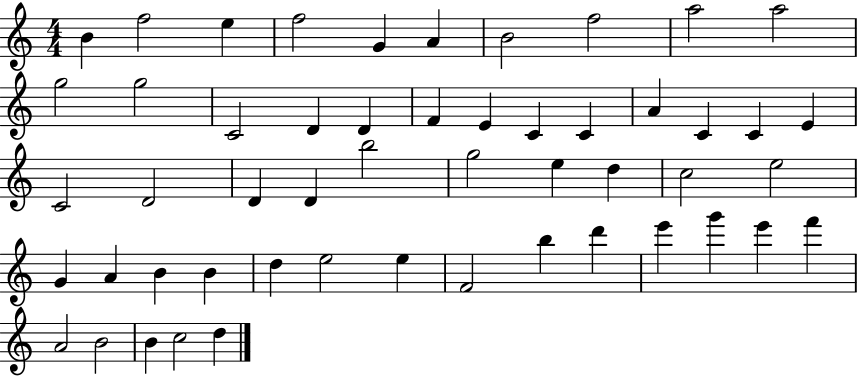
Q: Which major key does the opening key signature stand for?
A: C major